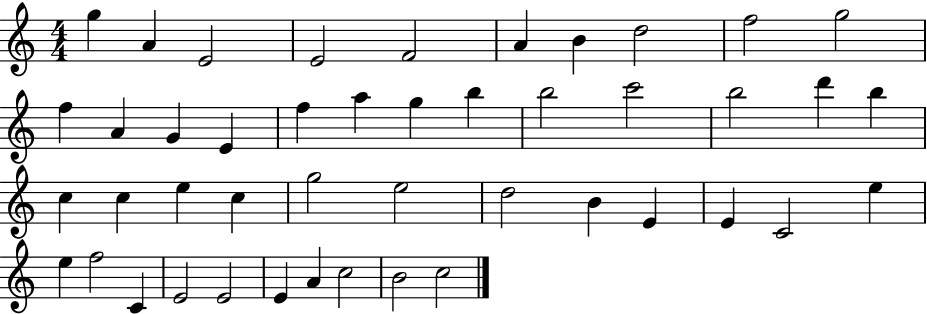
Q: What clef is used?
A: treble